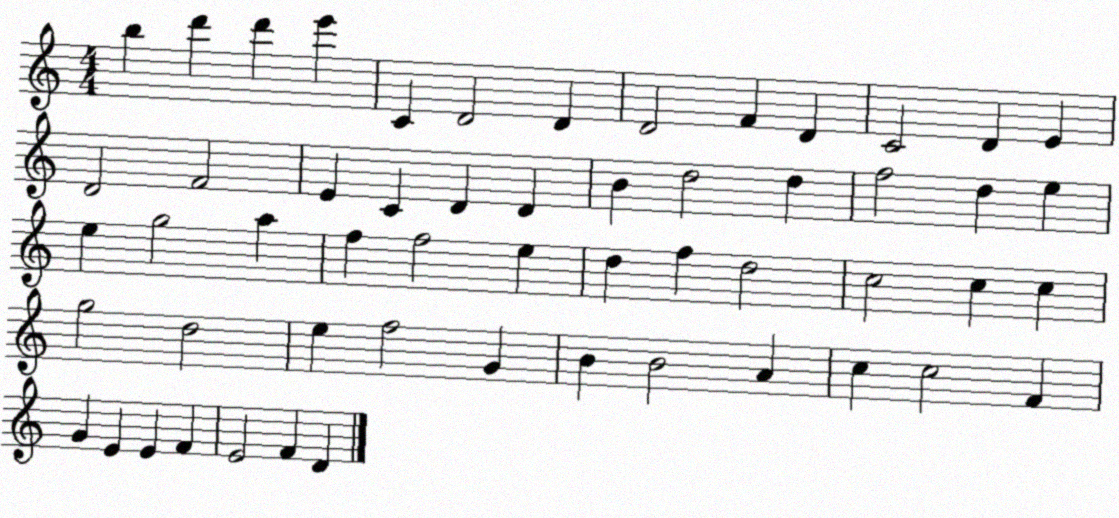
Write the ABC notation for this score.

X:1
T:
M:4/4
L:1/8
K:C
b2 d'2 d'2 e'2 | C2 D4 D2 | D4 F2 D2 | C4 D2 E2 |
D4 F4 | E2 C2 D2 D2 | B2 d4 d2 | f4 d2 e2 |
e2 g4 a2 | f2 f4 e2 | d2 f2 d4 | c4 c2 c2 |
g4 d4 | e2 f4 G2 | B2 B4 A2 | c2 c4 F2 |
G2 E2 E2 F2 | E4 F2 D2 |]